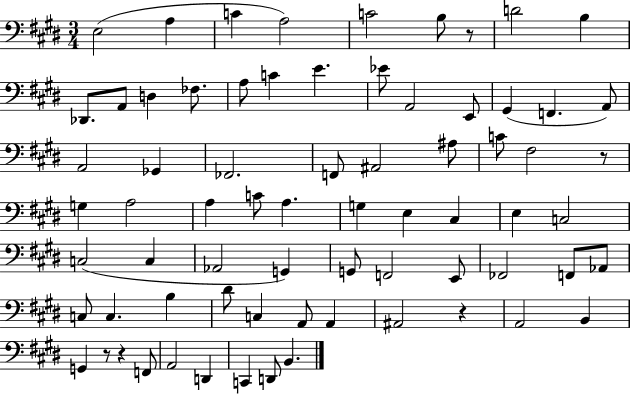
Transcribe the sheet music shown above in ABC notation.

X:1
T:
M:3/4
L:1/8
K:E clef=bass
(E,4 A,2 | =C2 A,4) | =C4 B, z | =D4 B,2 |
_D,,3/2 A,, =D,2 _F,3/2 | A, =C2 E3 | _E A,,4 =E,, | (G,,2 =F,,3 A,,) |
A,,4 _G,,2 | _F,,6 | =F,, ^A,,4 ^A, | =C F,4 z |
=G,2 A,4 | A,2 =C A,3 | =G,2 E,2 C,2 | E,2 =C,4 |
(=C,4 =C,2 | _A,,4 =G,,2) | =G,, =F,,4 E,, | _F,,4 =F,, _A,, |
=C, =C,3 B,2 | D =C,2 A,, A,,2 | ^A,,4 z2 | A,,4 B,,2 |
=G,,2 z z2 =F,, | A,,4 =D,,2 | =C,,2 =D,, B,,3 |]